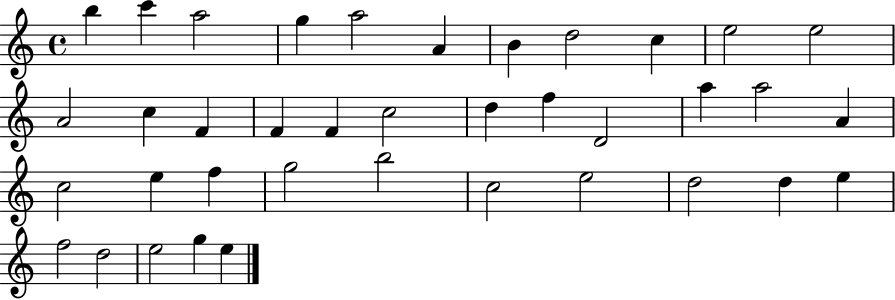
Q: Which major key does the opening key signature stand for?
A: C major